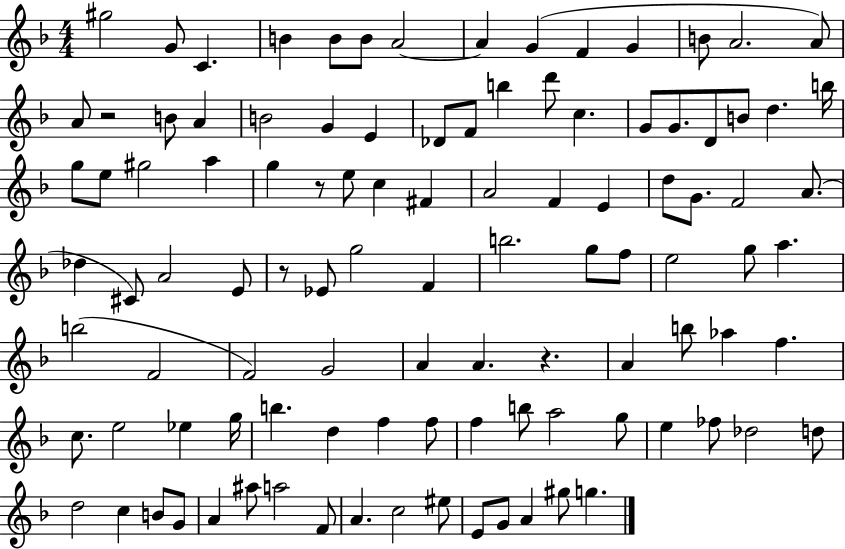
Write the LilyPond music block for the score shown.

{
  \clef treble
  \numericTimeSignature
  \time 4/4
  \key f \major
  gis''2 g'8 c'4. | b'4 b'8 b'8 a'2~ | a'4 g'4( f'4 g'4 | b'8 a'2. a'8) | \break a'8 r2 b'8 a'4 | b'2 g'4 e'4 | des'8 f'8 b''4 d'''8 c''4. | g'8 g'8. d'8 b'8 d''4. b''16 | \break g''8 e''8 gis''2 a''4 | g''4 r8 e''8 c''4 fis'4 | a'2 f'4 e'4 | d''8 g'8. f'2 a'8.( | \break des''4 cis'8) a'2 e'8 | r8 ees'8 g''2 f'4 | b''2. g''8 f''8 | e''2 g''8 a''4. | \break b''2( f'2 | f'2) g'2 | a'4 a'4. r4. | a'4 b''8 aes''4 f''4. | \break c''8. e''2 ees''4 g''16 | b''4. d''4 f''4 f''8 | f''4 b''8 a''2 g''8 | e''4 fes''8 des''2 d''8 | \break d''2 c''4 b'8 g'8 | a'4 ais''8 a''2 f'8 | a'4. c''2 eis''8 | e'8 g'8 a'4 gis''8 g''4. | \break \bar "|."
}